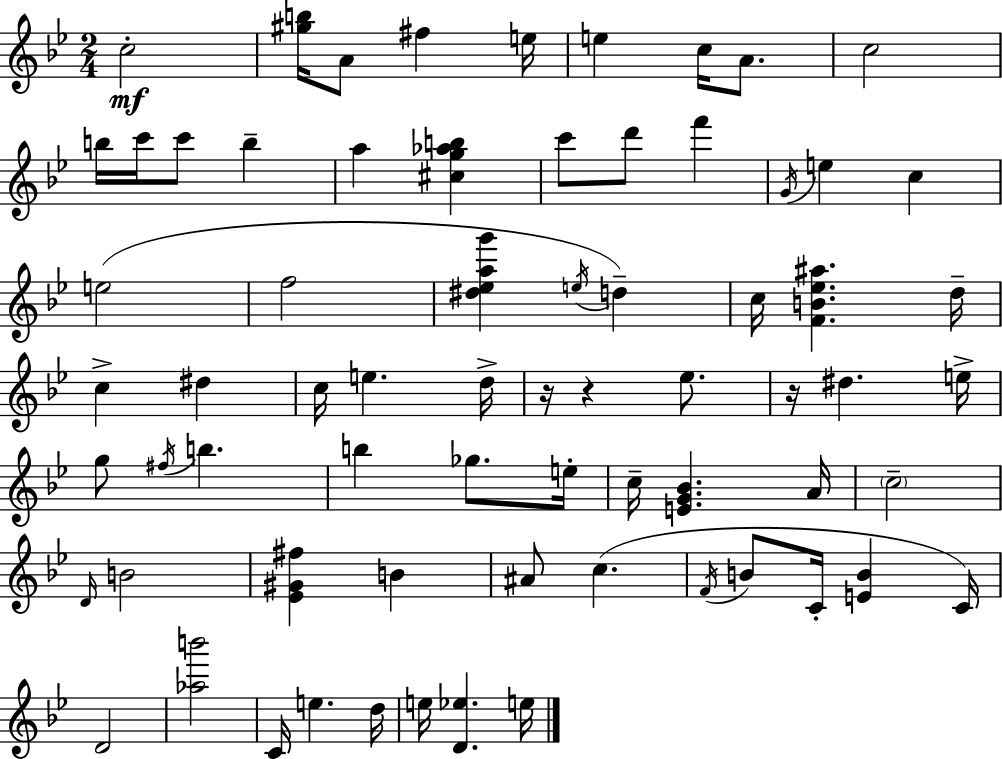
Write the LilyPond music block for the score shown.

{
  \clef treble
  \numericTimeSignature
  \time 2/4
  \key g \minor
  c''2-.\mf | <gis'' b''>16 a'8 fis''4 e''16 | e''4 c''16 a'8. | c''2 | \break b''16 c'''16 c'''8 b''4-- | a''4 <cis'' g'' aes'' b''>4 | c'''8 d'''8 f'''4 | \acciaccatura { g'16 } e''4 c''4 | \break e''2( | f''2 | <dis'' ees'' a'' g'''>4 \acciaccatura { e''16 } d''4--) | c''16 <f' b' ees'' ais''>4. d''16-- | \break c''4-> dis''4 | c''16 e''4. d''16-> | r16 r4 ees''8. | r16 dis''4. e''16-> | \break g''8 \acciaccatura { fis''16 } b''4. | b''4 ges''8. e''16-. | c''16-- <e' g' bes'>4. a'16 | \parenthesize c''2-- | \break \grace { d'16 } b'2 | <ees' gis' fis''>4 b'4 | ais'8 c''4.( | \acciaccatura { f'16 } b'8 c'16-. <e' b'>4 c'16) | \break d'2 | <aes'' b'''>2 | c'16 e''4. d''16 | e''16 <d' ees''>4. e''16 | \break \bar "|."
}